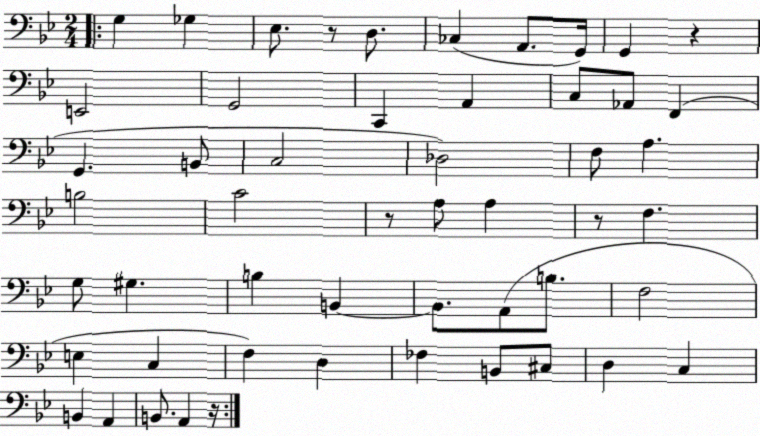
X:1
T:
M:2/4
L:1/8
K:Bb clef=bass
|: G,2 _G,2 | E,3/2 z D,3/2 | (_C,2 A,,3/2 G,,/2) | G,,2 z2 |
=E,,4 | G,,4 | C,,2 A,,2 | C, _A,, (F,,2 |
G,,3 =B,, | C,4 | _D,4) | F, A,3 |
=B,4 | C4 | z A, A,2 | z F,3 |
G, ^G,3 | =B,2 =B,,2- | =B,,3/2 (A,, =B,3/2 | F,4 |
=E,2 C,2 | F,2) D,2 | _F,2 =B,, ^C, | D,2 C,2 |
=B,,2 A,,2 | =B,,3/2 A,,2 z/2 :|